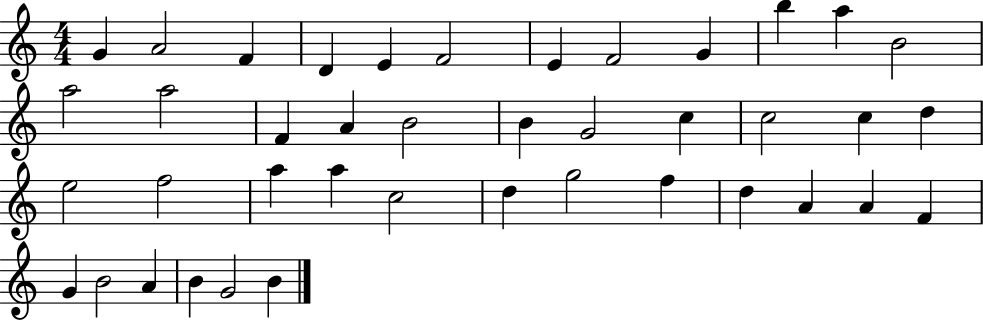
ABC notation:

X:1
T:
M:4/4
L:1/8
K:C
G2 A4 F2 | D2 E2 F4 | E2 F4 G2 | b2 a2 B4 |
a4 a4 | F2 A2 B4 | B2 G4 c2 | c4 c2 d2 |
e4 f4 | a2 a2 c4 | d2 g4 f2 | d2 A2 A2 F2 |
G2 B4 A2 | B2 G4 B2 |]